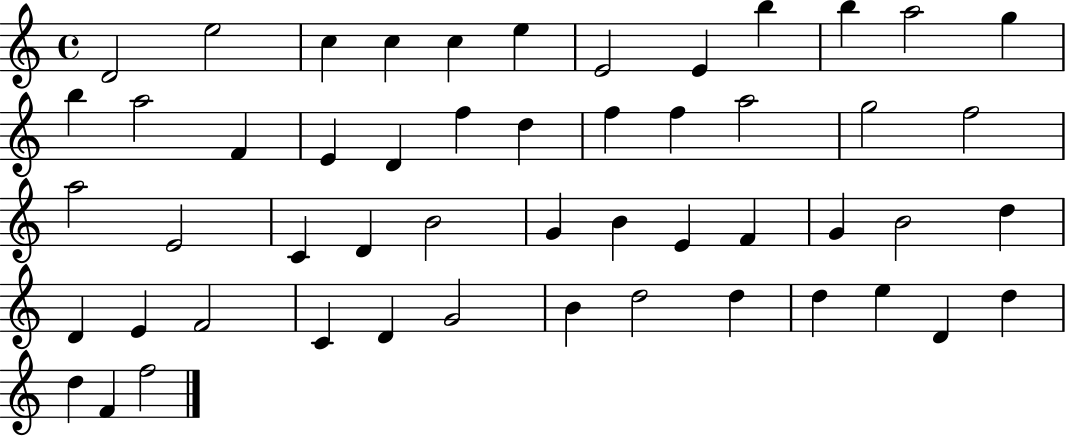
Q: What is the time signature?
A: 4/4